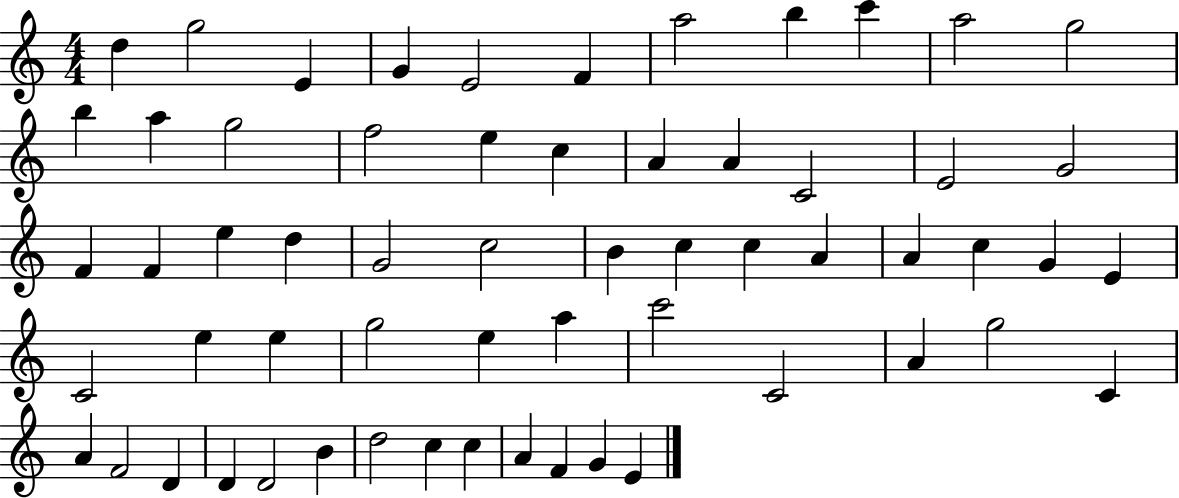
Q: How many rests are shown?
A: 0